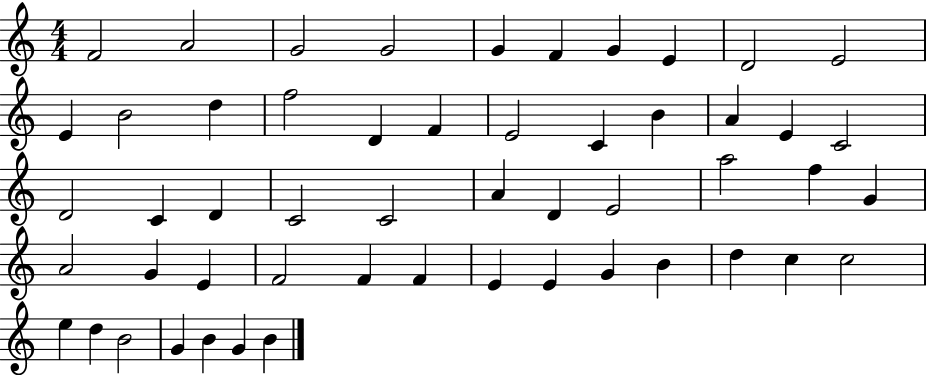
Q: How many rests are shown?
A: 0